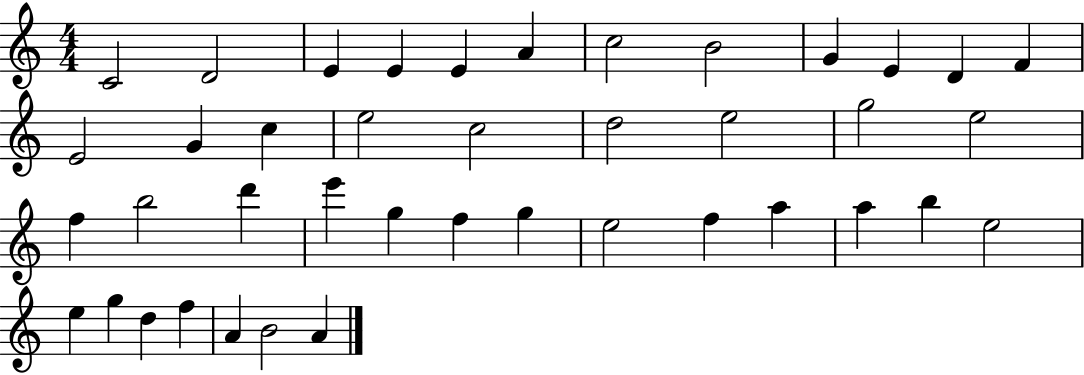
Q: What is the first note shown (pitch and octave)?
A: C4